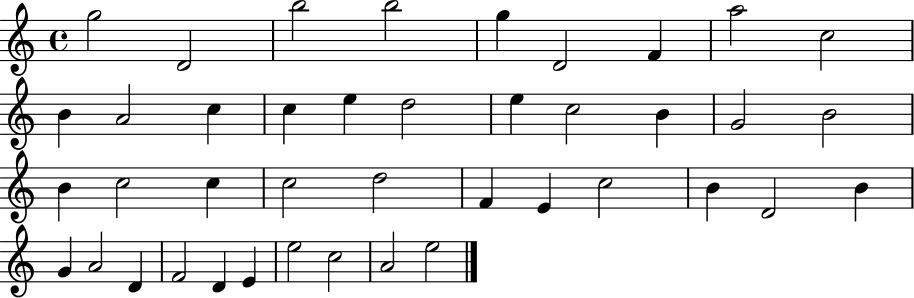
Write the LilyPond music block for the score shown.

{
  \clef treble
  \time 4/4
  \defaultTimeSignature
  \key c \major
  g''2 d'2 | b''2 b''2 | g''4 d'2 f'4 | a''2 c''2 | \break b'4 a'2 c''4 | c''4 e''4 d''2 | e''4 c''2 b'4 | g'2 b'2 | \break b'4 c''2 c''4 | c''2 d''2 | f'4 e'4 c''2 | b'4 d'2 b'4 | \break g'4 a'2 d'4 | f'2 d'4 e'4 | e''2 c''2 | a'2 e''2 | \break \bar "|."
}